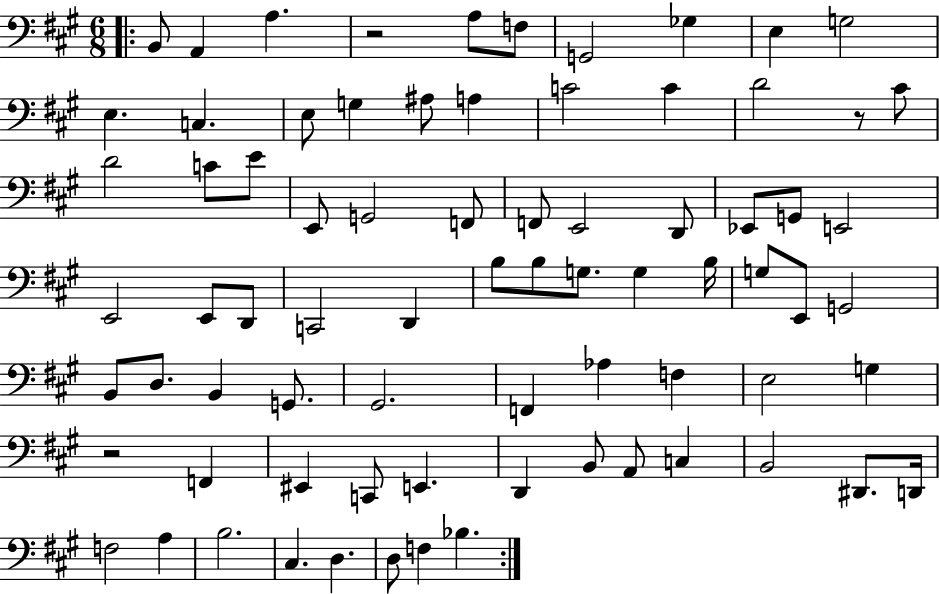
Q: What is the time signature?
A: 6/8